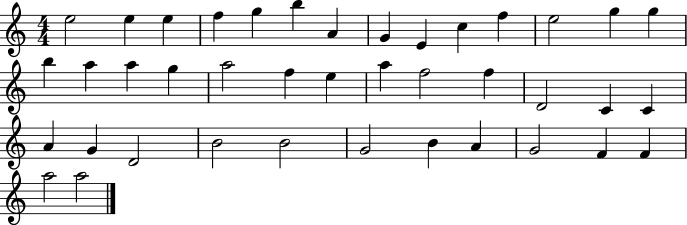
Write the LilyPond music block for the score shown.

{
  \clef treble
  \numericTimeSignature
  \time 4/4
  \key c \major
  e''2 e''4 e''4 | f''4 g''4 b''4 a'4 | g'4 e'4 c''4 f''4 | e''2 g''4 g''4 | \break b''4 a''4 a''4 g''4 | a''2 f''4 e''4 | a''4 f''2 f''4 | d'2 c'4 c'4 | \break a'4 g'4 d'2 | b'2 b'2 | g'2 b'4 a'4 | g'2 f'4 f'4 | \break a''2 a''2 | \bar "|."
}